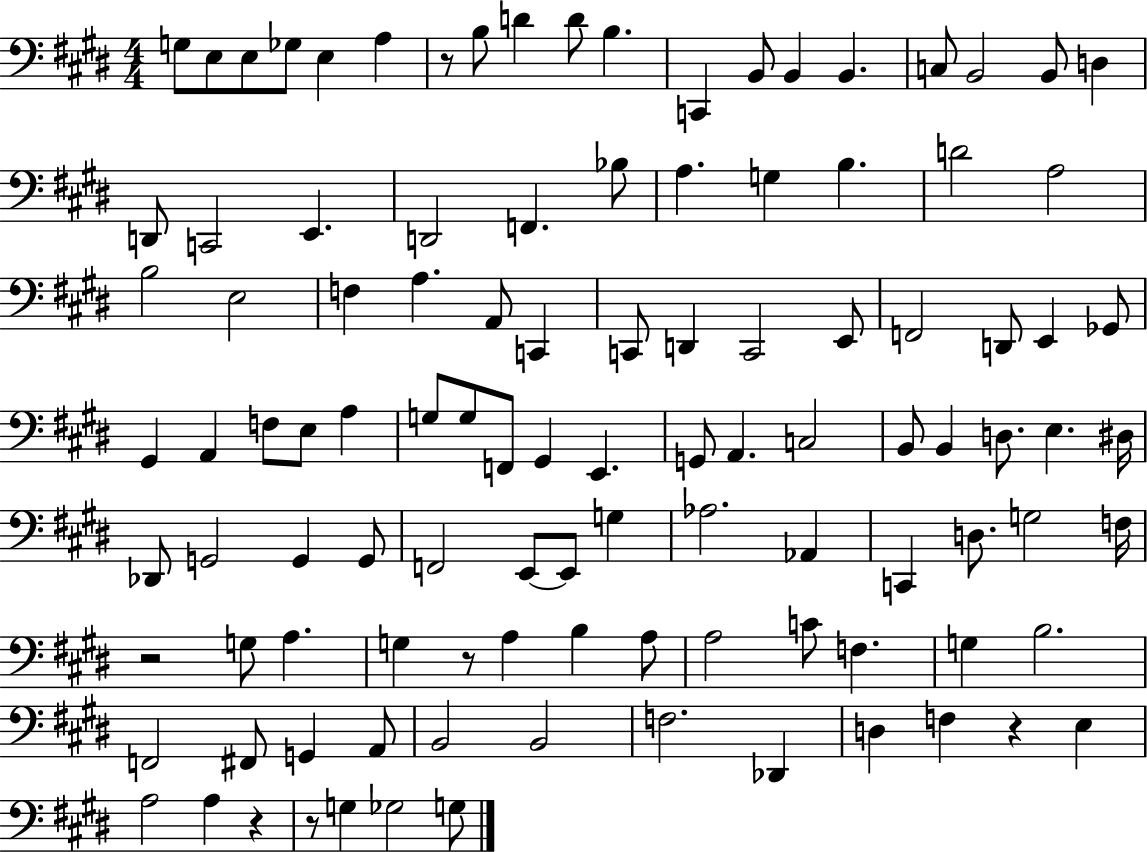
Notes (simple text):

G3/e E3/e E3/e Gb3/e E3/q A3/q R/e B3/e D4/q D4/e B3/q. C2/q B2/e B2/q B2/q. C3/e B2/h B2/e D3/q D2/e C2/h E2/q. D2/h F2/q. Bb3/e A3/q. G3/q B3/q. D4/h A3/h B3/h E3/h F3/q A3/q. A2/e C2/q C2/e D2/q C2/h E2/e F2/h D2/e E2/q Gb2/e G#2/q A2/q F3/e E3/e A3/q G3/e G3/e F2/e G#2/q E2/q. G2/e A2/q. C3/h B2/e B2/q D3/e. E3/q. D#3/s Db2/e G2/h G2/q G2/e F2/h E2/e E2/e G3/q Ab3/h. Ab2/q C2/q D3/e. G3/h F3/s R/h G3/e A3/q. G3/q R/e A3/q B3/q A3/e A3/h C4/e F3/q. G3/q B3/h. F2/h F#2/e G2/q A2/e B2/h B2/h F3/h. Db2/q D3/q F3/q R/q E3/q A3/h A3/q R/q R/e G3/q Gb3/h G3/e